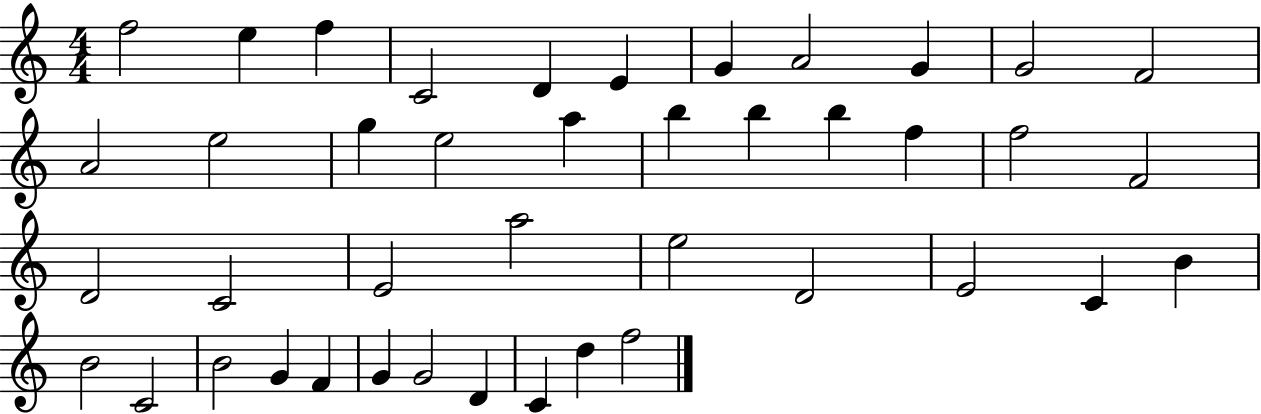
X:1
T:
M:4/4
L:1/8
K:C
f4 e2 f2 | C4 D2 E2 | G2 A4 G2 | G4 F4 |
A4 e4 | g2 e4 a2 | b2 b2 b2 f2 | f4 F4 |
D4 C4 | E4 a4 | e4 D4 | E4 C2 B2 |
B4 C4 | B4 G2 F2 | G2 G4 D2 | C2 d2 f4 |]